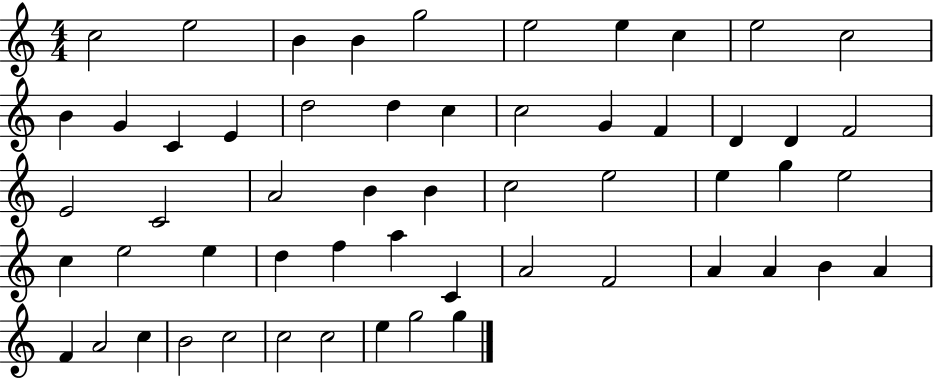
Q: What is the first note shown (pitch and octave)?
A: C5